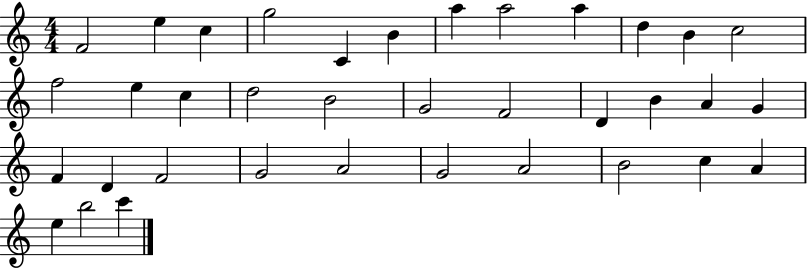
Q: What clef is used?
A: treble